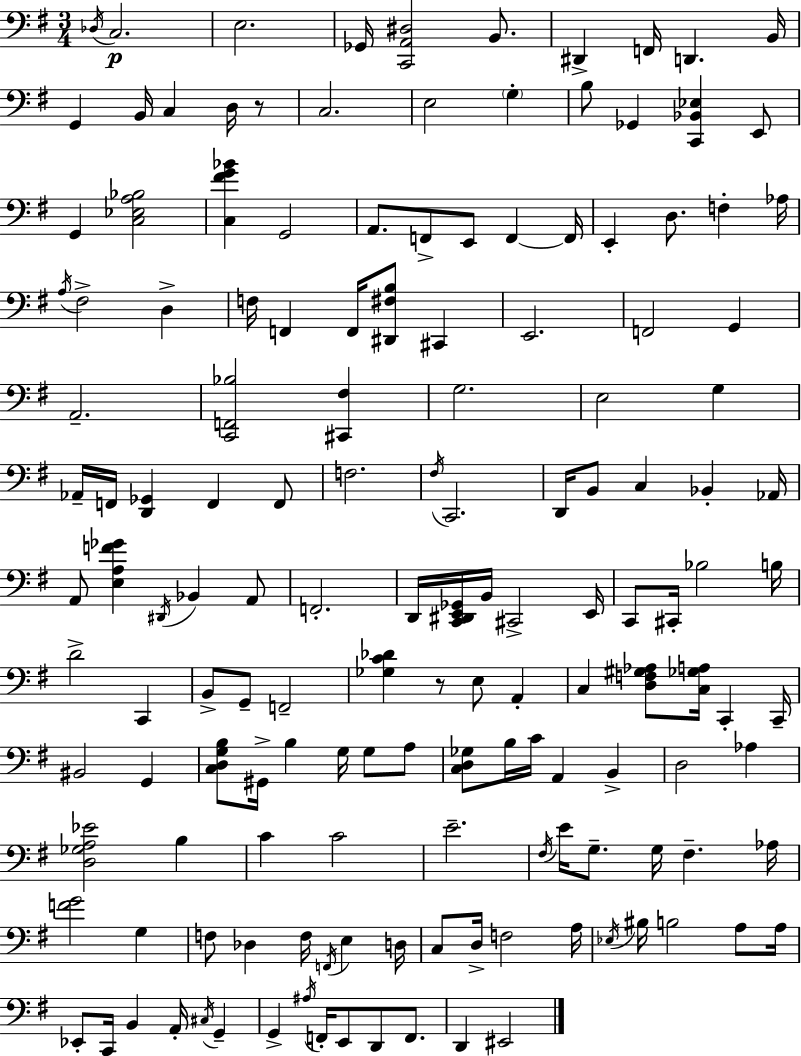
{
  \clef bass
  \numericTimeSignature
  \time 3/4
  \key g \major
  \acciaccatura { des16 }\p c2. | e2. | ges,16 <c, a, dis>2 b,8. | dis,4-> f,16 d,4. b,16 | \break g,4 b,16 c4 d16 r8 | c2. | e2 \parenthesize g4-. | b8 ges,4 <c, bes, ees>4 e,8 | \break g,4 <c ees a bes>2 | <c fis' g' bes'>4 g,2 | a,8. f,8-> e,8 f,4~ f,16 | e,4-. d8. f4-. aes16 | \break \acciaccatura { a16 } fis2-> d4-> | f16 f,4 f,16 <dis, fis b>8 cis,4 | e,2. | f,2 g,4 | \break a,2.-- | <c, f, bes>2 <cis, fis>4 | g2. | e2 g4 | \break aes,16-- f,16 <d, ges,>4 f,4 f,8 | f2. | \acciaccatura { fis16 } c,2. | d,16 b,8 c4 bes,4-. aes,16 | \break a,8 <e a f' ges'>4 \acciaccatura { dis,16 } bes,4 a,8 | f,2.-. | d,16 <c, dis, e, ges,>16 b,16 cis,2-> e,16 | c,8 cis,16-. bes2 b16 | \break d'2-> c,4 | b,8-> g,8-- f,2-- | <ges c' des'>4 r8 e8 a,4-. | c4 <d f gis aes>8 <c ges a>16 c,4-. c,16-- | \break bis,2 g,4 | <c d g b>8 gis,16-> b4 g16 g8 a8 | <c d ges>8 b16 c'16 a,4 b,4-> | d2 aes4 | \break <d ges a ees'>2 b4 | c'4 c'2 | e'2.-- | \acciaccatura { fis16 } e'16 g8.-- g16 fis4.-- aes16 | \break <f' g'>2 g4 | f8 des4 f16 \acciaccatura { f,16 } e4 d16 | c8 d16-> f2 a16 | \acciaccatura { ees16 } bis16 b2 a8 a16 | \break ees,8-. c,16 b,4 a,16-. \acciaccatura { cis16 } g,4-- | g,4-> \acciaccatura { ais16 } f,16-. e,8 d,8 f,8. | d,4 eis,2 | \bar "|."
}